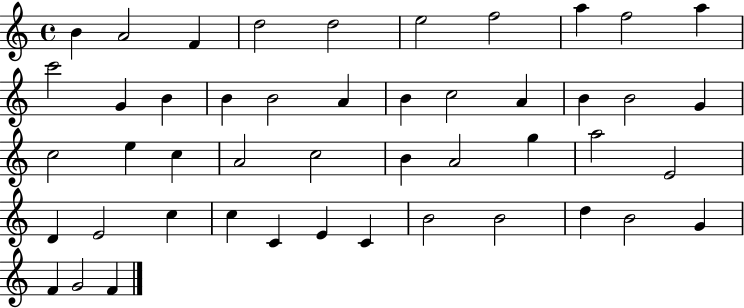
B4/q A4/h F4/q D5/h D5/h E5/h F5/h A5/q F5/h A5/q C6/h G4/q B4/q B4/q B4/h A4/q B4/q C5/h A4/q B4/q B4/h G4/q C5/h E5/q C5/q A4/h C5/h B4/q A4/h G5/q A5/h E4/h D4/q E4/h C5/q C5/q C4/q E4/q C4/q B4/h B4/h D5/q B4/h G4/q F4/q G4/h F4/q